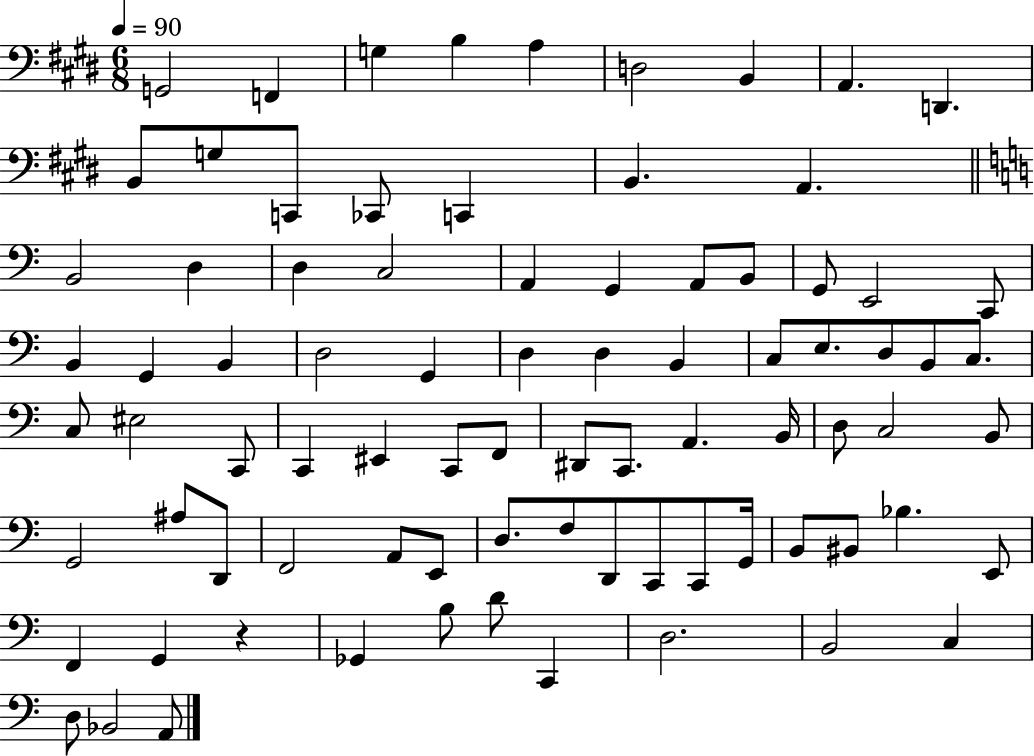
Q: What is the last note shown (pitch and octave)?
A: A2